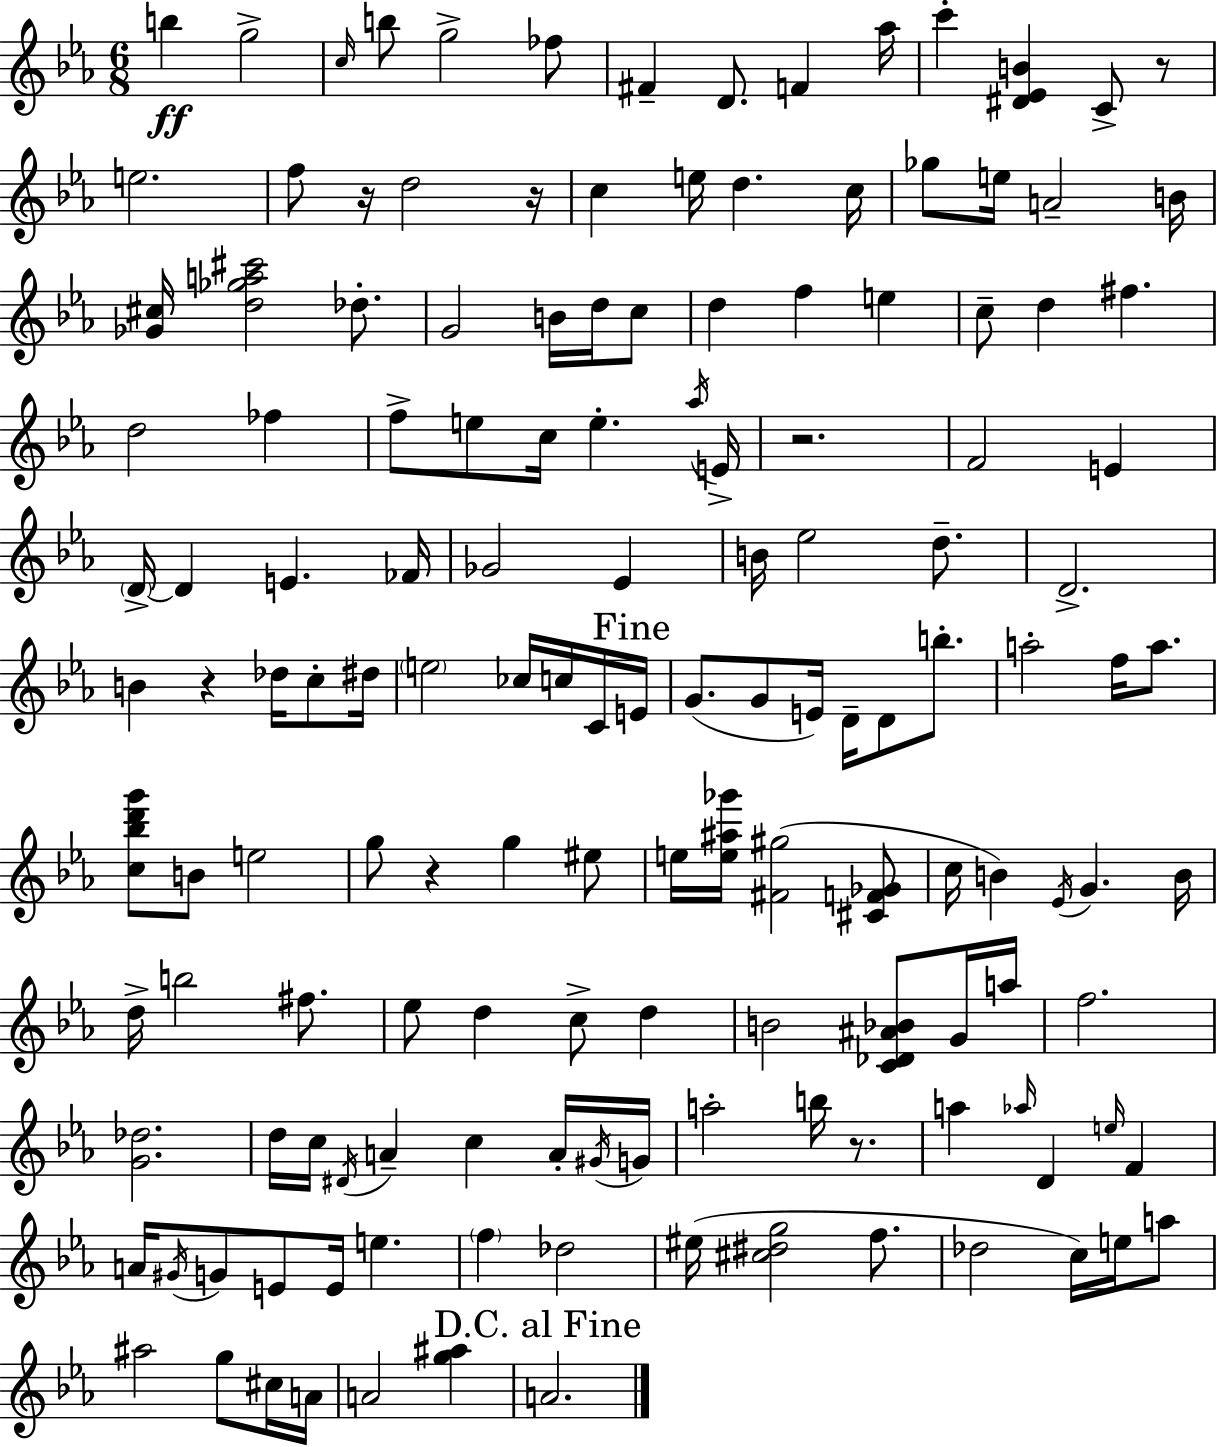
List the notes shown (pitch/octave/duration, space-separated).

B5/q G5/h {C5/s} B5/e G5/h Fb5/e F#4/q D4/e. F4/q Ab5/s C6/q [D#4,Eb4,B4]/q C4/e R/e E5/h. F5/e R/s D5/h R/s C5/q E5/s D5/q. C5/s Gb5/e E5/s A4/h B4/s [Gb4,C#5]/s [D5,Gb5,A5,C#6]/h Db5/e. G4/h B4/s D5/s C5/e D5/q F5/q E5/q C5/e D5/q F#5/q. D5/h Fb5/q F5/e E5/e C5/s E5/q. {Ab5/s} E4/s R/h. F4/h E4/q D4/s D4/q E4/q. Fb4/s Gb4/h Eb4/q B4/s Eb5/h D5/e. D4/h. B4/q R/q Db5/s C5/e D#5/s E5/h Cb5/s C5/s C4/s E4/s G4/e. G4/e E4/s D4/s D4/e B5/e. A5/h F5/s A5/e. [C5,Bb5,D6,G6]/e B4/e E5/h G5/e R/q G5/q E#5/e E5/s [E5,A#5,Gb6]/s [F#4,G#5]/h [C#4,F4,Gb4]/e C5/s B4/q {Eb4/s} G4/q. B4/s D5/s B5/h F#5/e. Eb5/e D5/q C5/e D5/q B4/h [C4,Db4,A#4,Bb4]/e G4/s A5/s F5/h. [G4,Db5]/h. D5/s C5/s {D#4/s} A4/q C5/q A4/s {G#4/s} G4/s A5/h B5/s R/e. A5/q {Ab5/s} D4/q {E5/s} F4/q A4/s {G#4/s} G4/e E4/e E4/s E5/q. F5/q Db5/h E#5/s [C#5,D#5,G5]/h F5/e. Db5/h C5/s E5/s A5/e A#5/h G5/e C#5/s A4/s A4/h [G5,A#5]/q A4/h.